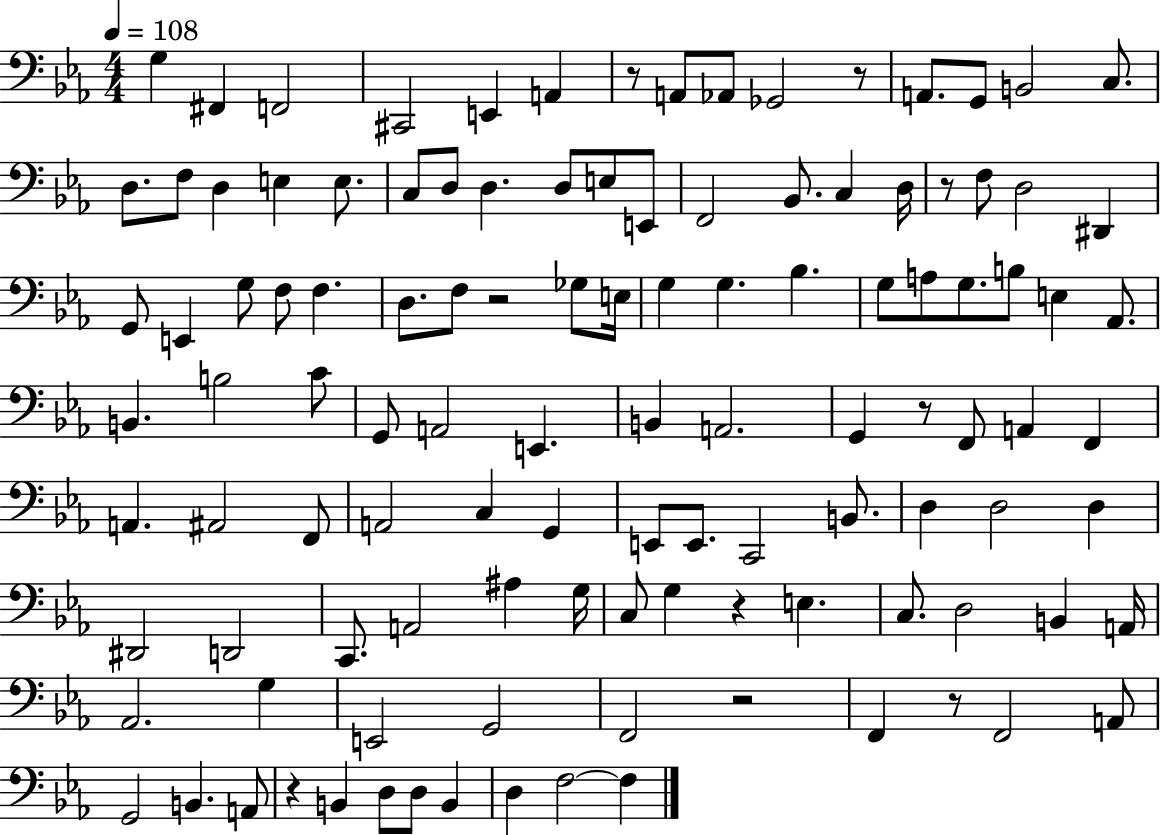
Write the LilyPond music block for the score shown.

{
  \clef bass
  \numericTimeSignature
  \time 4/4
  \key ees \major
  \tempo 4 = 108
  g4 fis,4 f,2 | cis,2 e,4 a,4 | r8 a,8 aes,8 ges,2 r8 | a,8. g,8 b,2 c8. | \break d8. f8 d4 e4 e8. | c8 d8 d4. d8 e8 e,8 | f,2 bes,8. c4 d16 | r8 f8 d2 dis,4 | \break g,8 e,4 g8 f8 f4. | d8. f8 r2 ges8 e16 | g4 g4. bes4. | g8 a8 g8. b8 e4 aes,8. | \break b,4. b2 c'8 | g,8 a,2 e,4. | b,4 a,2. | g,4 r8 f,8 a,4 f,4 | \break a,4. ais,2 f,8 | a,2 c4 g,4 | e,8 e,8. c,2 b,8. | d4 d2 d4 | \break dis,2 d,2 | c,8. a,2 ais4 g16 | c8 g4 r4 e4. | c8. d2 b,4 a,16 | \break aes,2. g4 | e,2 g,2 | f,2 r2 | f,4 r8 f,2 a,8 | \break g,2 b,4. a,8 | r4 b,4 d8 d8 b,4 | d4 f2~ f4 | \bar "|."
}